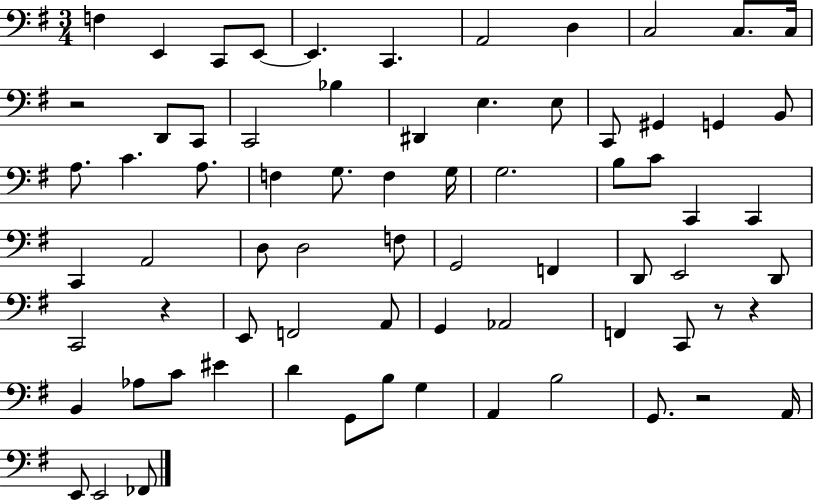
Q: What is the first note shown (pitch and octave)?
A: F3